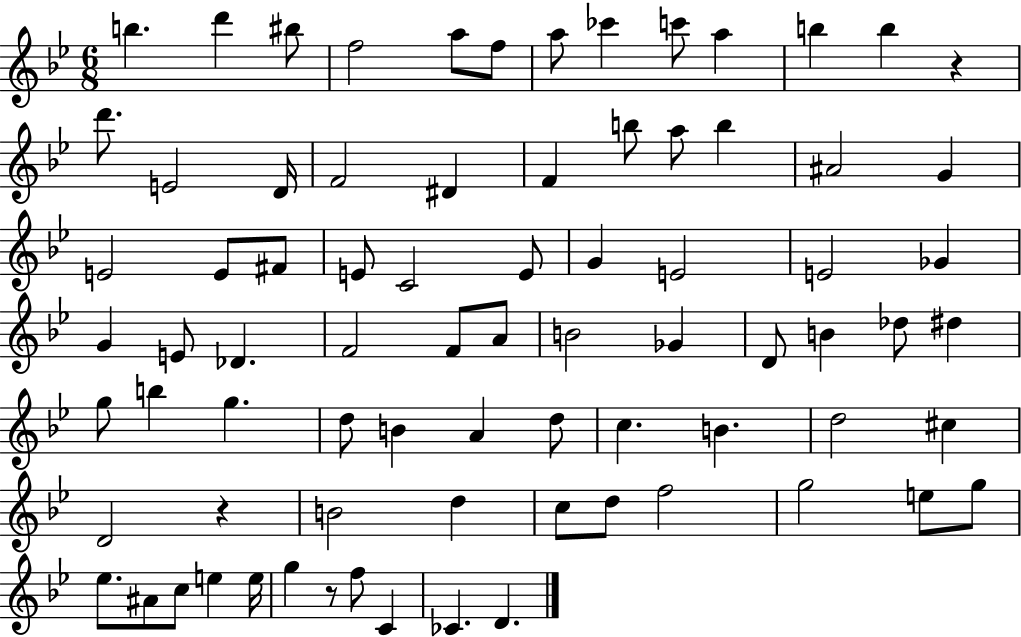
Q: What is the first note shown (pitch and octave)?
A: B5